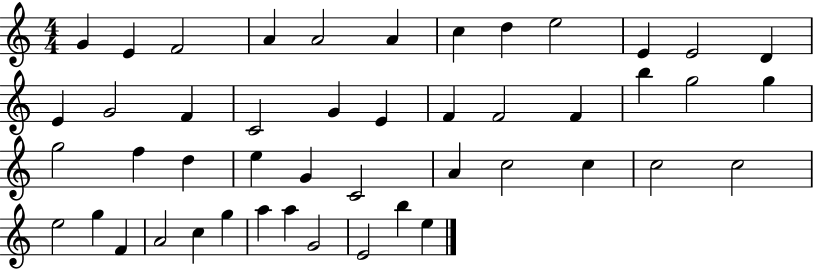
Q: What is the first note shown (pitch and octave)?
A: G4